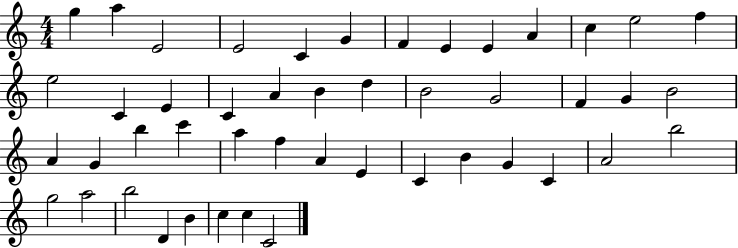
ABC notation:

X:1
T:
M:4/4
L:1/8
K:C
g2 a2 E4 | E4 C2 G2 | F2 E2 E2 A2 | c2 e4 f2 |
e4 C2 E2 | C2 A2 B2 d2 | B4 G4 | F2 G2 B4 |
A2 G2 b2 c'2 | a2 f2 A2 E2 | C2 B2 G2 C2 | A4 b4 |
g4 a4 | b4 D2 B2 | c2 c2 C4 |]